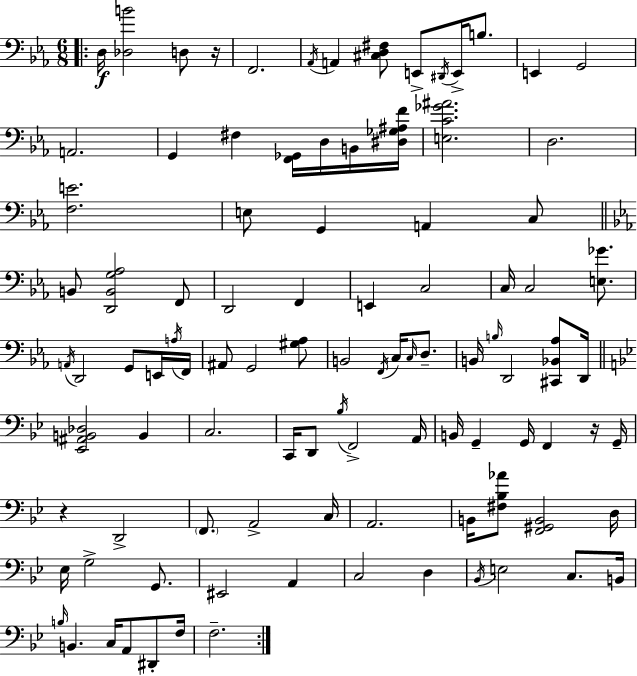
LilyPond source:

{
  \clef bass
  \numericTimeSignature
  \time 6/8
  \key c \minor
  \repeat volta 2 { \bar ".|:" d16\f <des b'>2 d8 r16 | f,2. | \acciaccatura { aes,16 } a,4 <cis d fis>8 e,8-> \acciaccatura { dis,16 } e,16-> b8. | e,4 g,2 | \break a,2. | g,4 fis4 <f, ges,>16 d16 b,16 <dis ges ais f'>16 | <e c' ges' ais'>2. | d2. | \break <f e'>2. | e8 g,4 a,4 c8 | \bar "||" \break \key ees \major b,8 <d, b, g aes>2 f,8 | d,2 f,4 | e,4 c2 | c16 c2 <e ges'>8. | \break \acciaccatura { a,16 } d,2 g,8 e,16 \acciaccatura { a16 } f,16 | ais,8 g,2 <gis aes>8 | b,2 \acciaccatura { f,16 } c16 \grace { c16 } d8.-- | b,16 \grace { b16 } d,2 <cis, bes, aes>8 d,16 | \break \bar "||" \break \key bes \major <ees, ais, b, des>2 b,4 | c2. | c,16 d,8 \acciaccatura { bes16 } f,2-> a,16 | b,16 g,4-- g,16 f,4 r16 g,16-- | \break r4 d,2-> | \parenthesize f,8. a,2-> c16 | a,2. | b,16 <fis bes aes'>8 <f, gis, b,>2 d16 | \break ees16 g2-> g,8. | eis,2 a,4 | c2 d4 | \acciaccatura { bes,16 } e2 c8. b,16 | \break \grace { b16 } b,4. c16 a,8 dis,8-. f16 | f2.-- | }
}